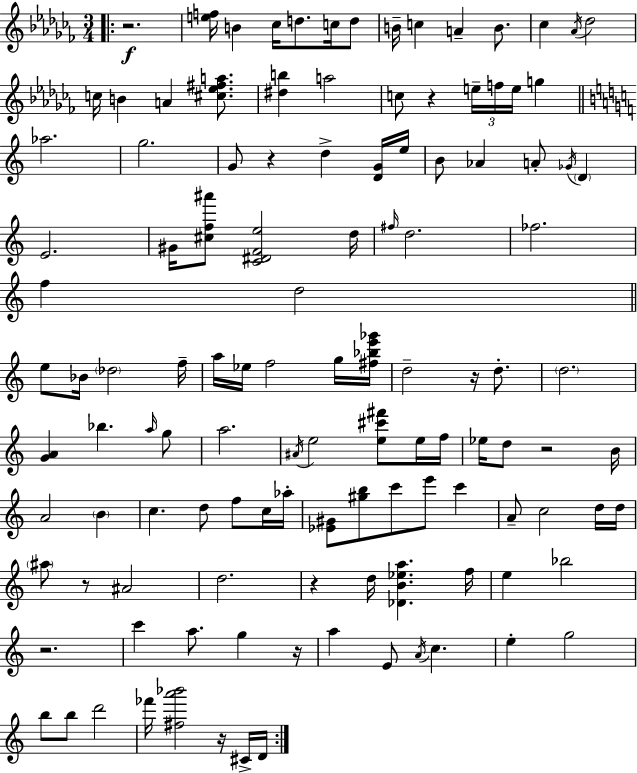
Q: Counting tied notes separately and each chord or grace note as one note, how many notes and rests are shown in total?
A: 120